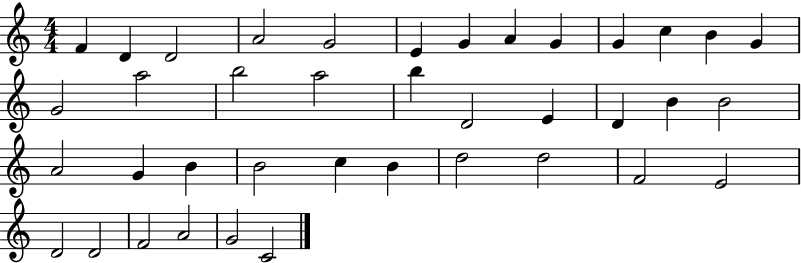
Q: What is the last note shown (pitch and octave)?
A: C4